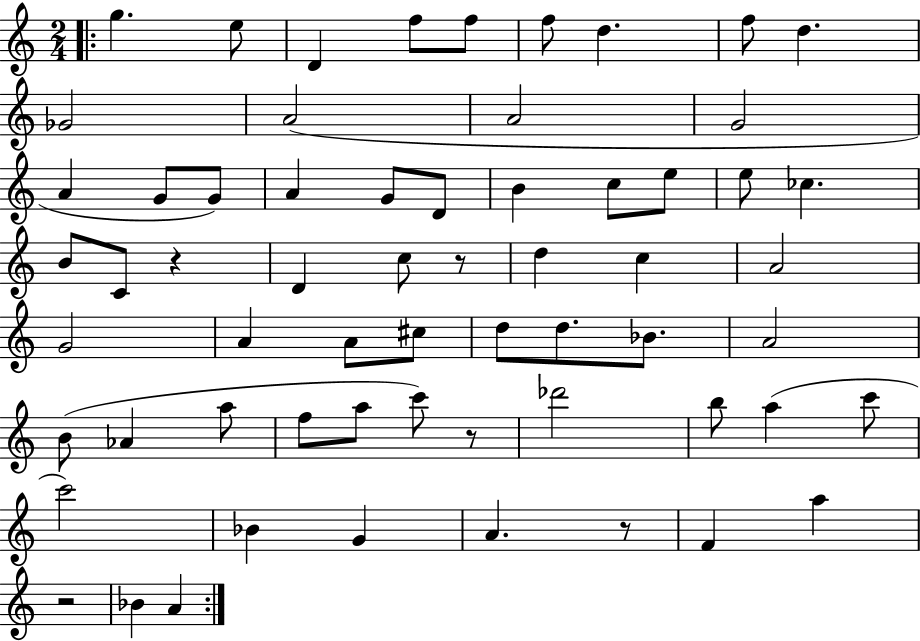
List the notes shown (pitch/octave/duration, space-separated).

G5/q. E5/e D4/q F5/e F5/e F5/e D5/q. F5/e D5/q. Gb4/h A4/h A4/h G4/h A4/q G4/e G4/e A4/q G4/e D4/e B4/q C5/e E5/e E5/e Cb5/q. B4/e C4/e R/q D4/q C5/e R/e D5/q C5/q A4/h G4/h A4/q A4/e C#5/e D5/e D5/e. Bb4/e. A4/h B4/e Ab4/q A5/e F5/e A5/e C6/e R/e Db6/h B5/e A5/q C6/e C6/h Bb4/q G4/q A4/q. R/e F4/q A5/q R/h Bb4/q A4/q